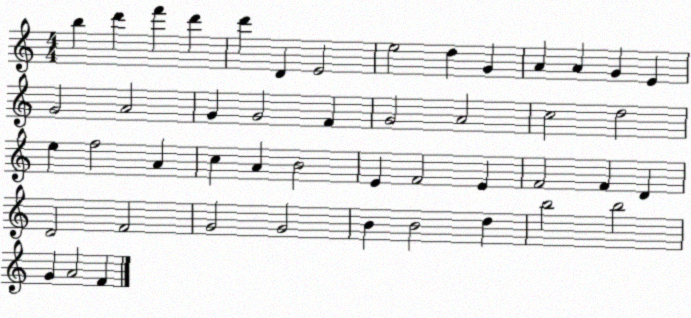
X:1
T:
M:4/4
L:1/8
K:C
b2 d'2 f'2 d'2 | d'2 D2 E4 | e4 d2 G2 | A2 A2 G2 E2 |
G4 A4 | G2 G4 F2 | G4 A4 | c4 d4 |
e2 f4 A2 | c2 A2 B4 | E2 F4 E2 | F4 F2 D2 |
D4 F4 | G4 G4 | B2 B4 d2 | b4 b4 |
G2 A4 F2 |]